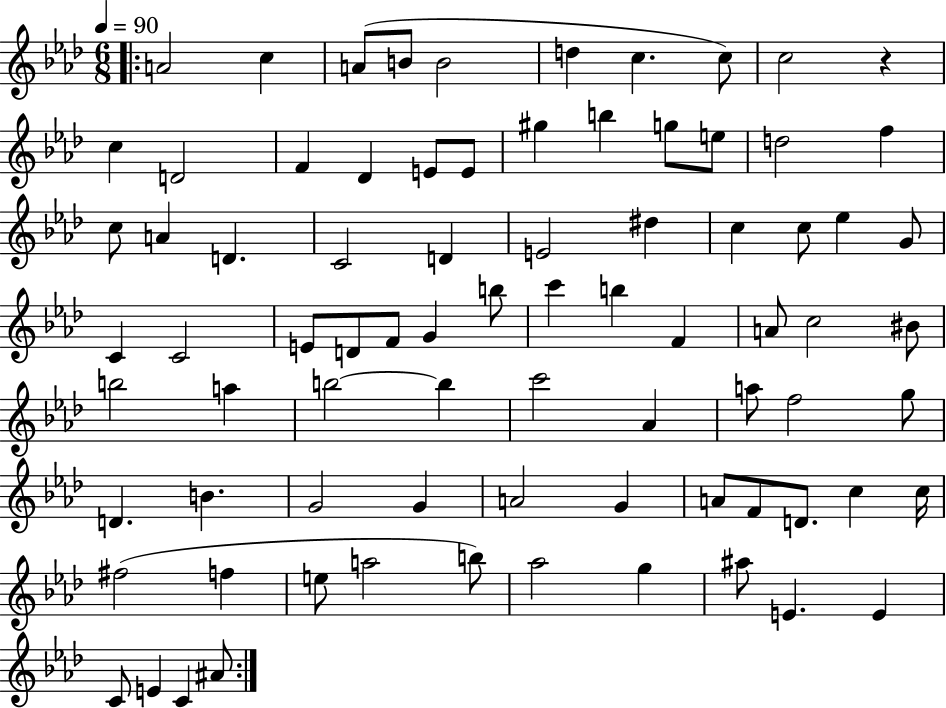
A4/h C5/q A4/e B4/e B4/h D5/q C5/q. C5/e C5/h R/q C5/q D4/h F4/q Db4/q E4/e E4/e G#5/q B5/q G5/e E5/e D5/h F5/q C5/e A4/q D4/q. C4/h D4/q E4/h D#5/q C5/q C5/e Eb5/q G4/e C4/q C4/h E4/e D4/e F4/e G4/q B5/e C6/q B5/q F4/q A4/e C5/h B#4/e B5/h A5/q B5/h B5/q C6/h Ab4/q A5/e F5/h G5/e D4/q. B4/q. G4/h G4/q A4/h G4/q A4/e F4/e D4/e. C5/q C5/s F#5/h F5/q E5/e A5/h B5/e Ab5/h G5/q A#5/e E4/q. E4/q C4/e E4/q C4/q A#4/e